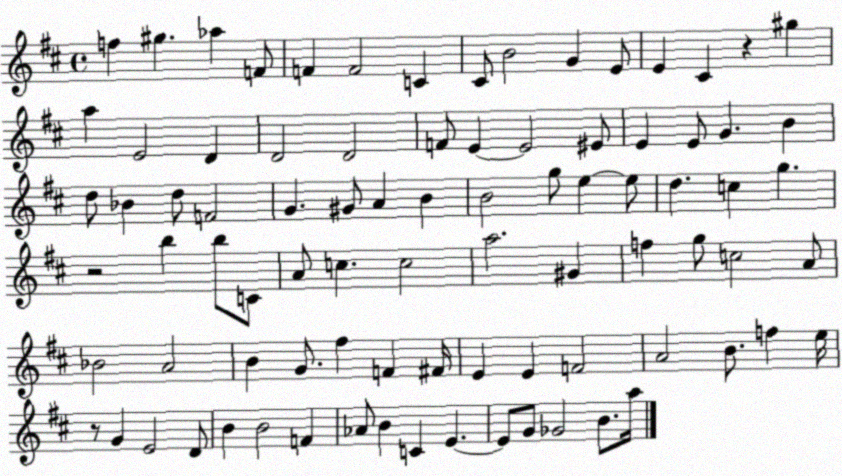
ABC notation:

X:1
T:
M:C
L:1/8
K:D
=f2 ^g3 _a2 =F | =F2 =F4 =C2 | C B4 G2 E | E2 C2 z2 ^g2 |
a2 E4 D2 | D4 D4 | =F E2- E4 ^E | E2 E G3 B2 |
d _B2 d =F4 | G3 ^G A2 B2 | B4 g e2- e | d3 =c2 g3 |
z4 b2 b =C | A =c3 =c4 | a6 ^G2 | =f2 g =c4 A |
_B4 A4 | B2 G3/2 f2 =F2 ^F/2 | E2 E2 =F4 | A4 B3/2 =f2 e/2 |
z G2 E4 D | B2 B4 =F2 | _A B2 =C2 E3- | E G _G4 B3/2 a/2 |]